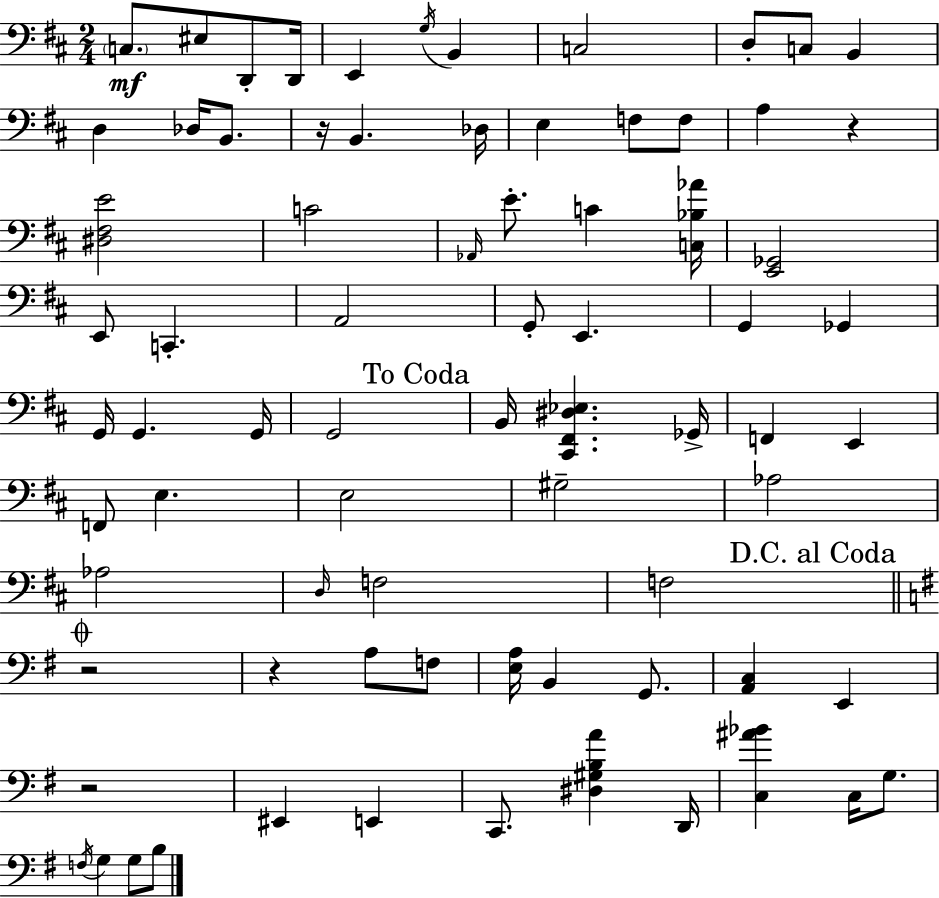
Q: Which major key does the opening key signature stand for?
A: D major